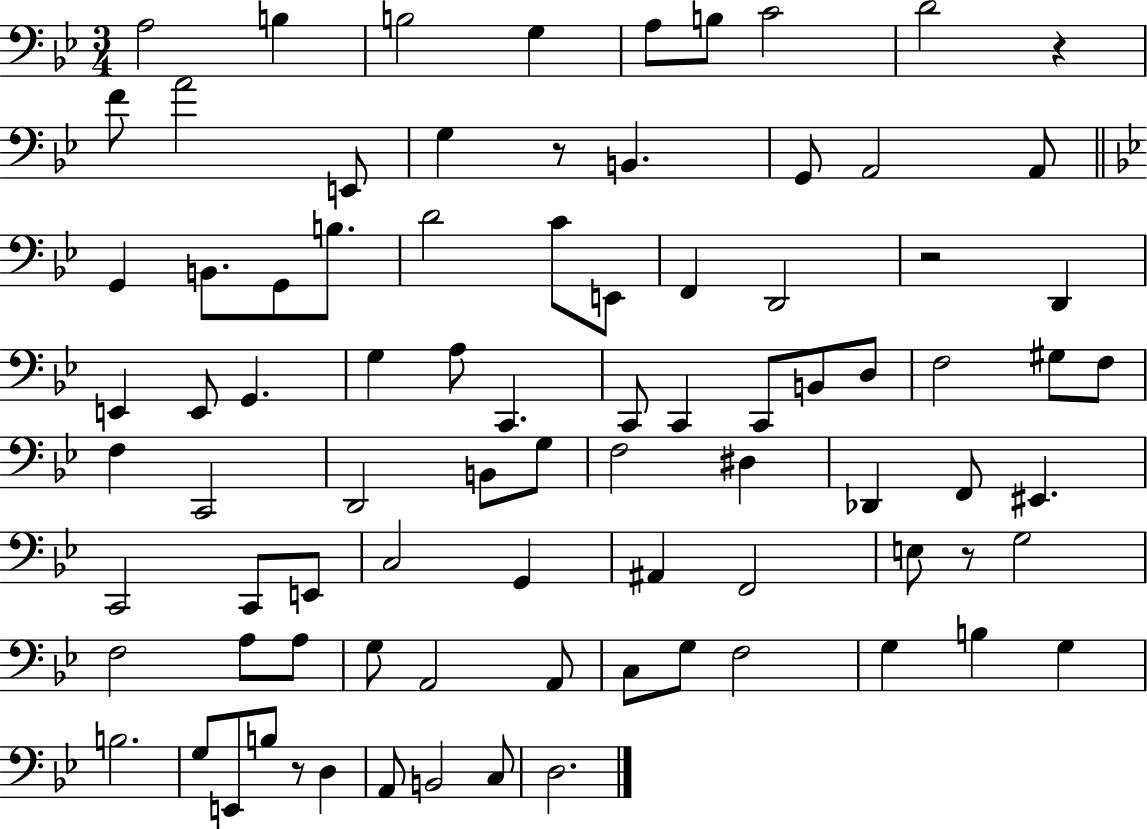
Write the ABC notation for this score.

X:1
T:
M:3/4
L:1/8
K:Bb clef=bass
A,4 =B,2 | =B,4 G,2 | A, =B, C4 | D4 z2 |
F A4 =E,, | G,2 z =B,,3 | G,, A,,4 A,, ||
K:Bb clef=bass
G,,2 =B,,3/2 G,, =B,3/2 | D4 C =E,, | F,,2 D,,4 | z4 D,,2 |
=E,,2 =E,, G,,3 | G,2 A, C,,3 | C,, C,,2 C,, =B,, D, | F,4 ^G, F, |
F,2 C,,4 | D,,4 =B,, G, | F,4 ^D,2 | _D,,2 F,, ^E,,3 |
C,,4 C,, =E,, | C,4 G,,2 | ^A,,2 F,,4 | =E, z G,4 |
F,4 A, A, | G, A,,4 A,, | C, G, F,4 | G,2 =B,2 G,2 |
=B,6 | G, =E,, =B, z D,2 | A,, =B,,4 C, | D,6 |]